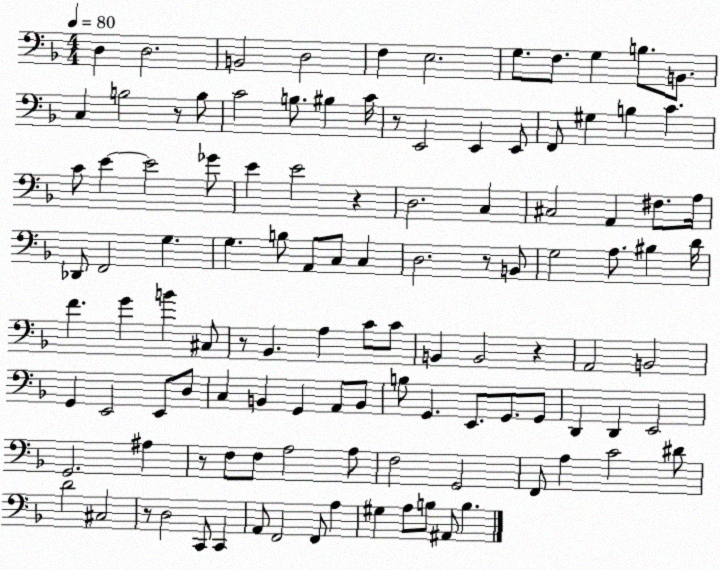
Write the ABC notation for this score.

X:1
T:
M:4/4
L:1/8
Q:1/4=80
K:F clef=bass
D,2 D,6 | =B,,4 D,4 | F,2 E,6 | G,3/2 F,3/2 G,2 =B,3/2 =B,,3/2 |
C,2 =B,4 z =B, | C4 =B,3/2 ^B,2 C/2 | z E,,4 E,,2 E,, | F,, ^G,2 =B,2 C3 |
C E2- E4 _G | E2 E4 z2 | D,6 C,2 | ^C,4 A,,2 ^F,3/2 A,/2 |
_D,, F,,4 G,3 | G,3 =B, A,, C, C,2 | D,6 z =B,, | G,4 A,3/2 ^B,2 D/2 |
F3 G2 =B2 ^C, | z B,,3 A,2 C C | =B,,2 =B,,4 z2 | A,,4 =B,,4 |
G,,2 E,,4 E,, D, | C,2 =B,,2 G,,2 A,, =B,, | =B, G,,3 E,,3/2 G,,3/2 G,, | D,,2 D,,2 E,,4 |
G,,6 ^A,2 | z F, F, A,4 A, | F,4 G,,4 | F,, A,2 C4 ^D |
D4 ^C,4 | z D,4 C,, C,,2 | A,, F,,4 F,, A,2 | ^G,2 A, =B, ^A,, =B,3 |]